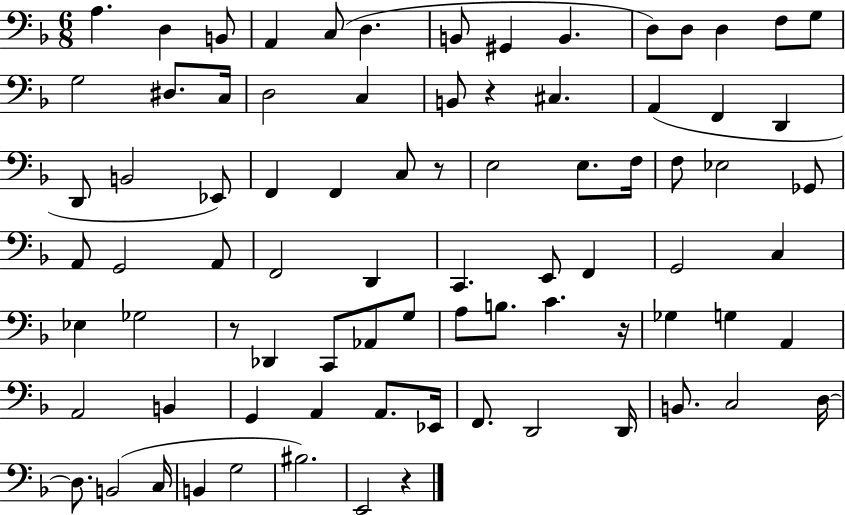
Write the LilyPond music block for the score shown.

{
  \clef bass
  \numericTimeSignature
  \time 6/8
  \key f \major
  a4. d4 b,8 | a,4 c8( d4. | b,8 gis,4 b,4. | d8) d8 d4 f8 g8 | \break g2 dis8. c16 | d2 c4 | b,8 r4 cis4. | a,4( f,4 d,4 | \break d,8 b,2 ees,8) | f,4 f,4 c8 r8 | e2 e8. f16 | f8 ees2 ges,8 | \break a,8 g,2 a,8 | f,2 d,4 | c,4. e,8 f,4 | g,2 c4 | \break ees4 ges2 | r8 des,4 c,8 aes,8 g8 | a8 b8. c'4. r16 | ges4 g4 a,4 | \break a,2 b,4 | g,4 a,4 a,8. ees,16 | f,8. d,2 d,16 | b,8. c2 d16~ | \break d8. b,2( c16 | b,4 g2 | bis2.) | e,2 r4 | \break \bar "|."
}